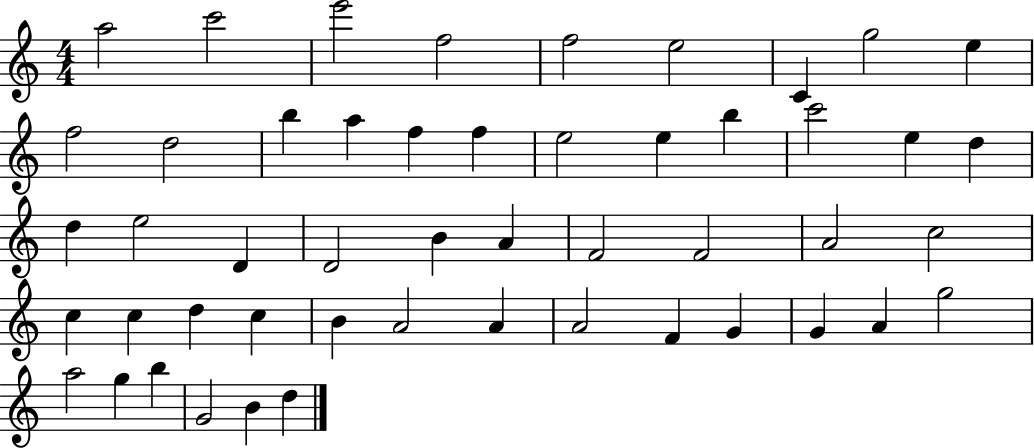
A5/h C6/h E6/h F5/h F5/h E5/h C4/q G5/h E5/q F5/h D5/h B5/q A5/q F5/q F5/q E5/h E5/q B5/q C6/h E5/q D5/q D5/q E5/h D4/q D4/h B4/q A4/q F4/h F4/h A4/h C5/h C5/q C5/q D5/q C5/q B4/q A4/h A4/q A4/h F4/q G4/q G4/q A4/q G5/h A5/h G5/q B5/q G4/h B4/q D5/q